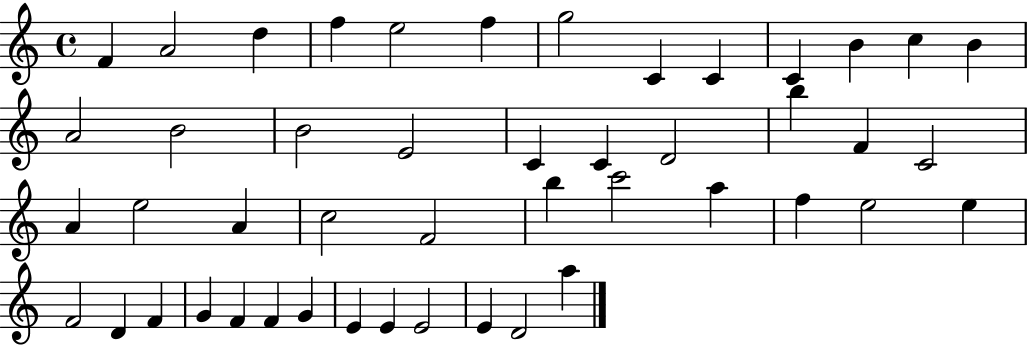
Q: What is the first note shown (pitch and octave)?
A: F4